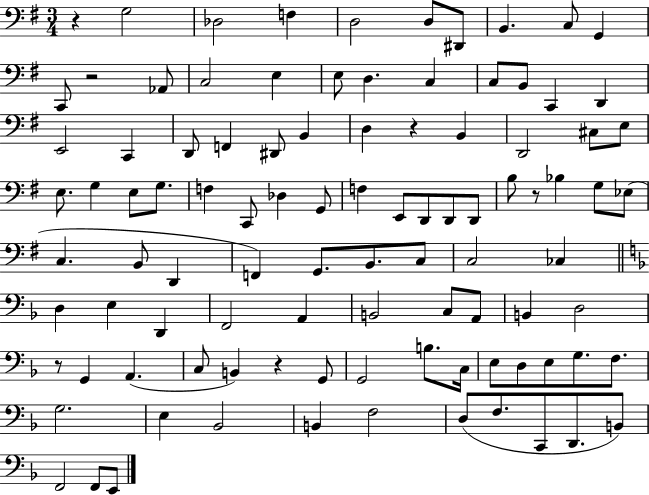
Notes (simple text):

R/q G3/h Db3/h F3/q D3/h D3/e D#2/e B2/q. C3/e G2/q C2/e R/h Ab2/e C3/h E3/q E3/e D3/q. C3/q C3/e B2/e C2/q D2/q E2/h C2/q D2/e F2/q D#2/e B2/q D3/q R/q B2/q D2/h C#3/e E3/e E3/e. G3/q E3/e G3/e. F3/q C2/e Db3/q G2/e F3/q E2/e D2/e D2/e D2/e B3/e R/e Bb3/q G3/e Eb3/e C3/q. B2/e D2/q F2/q G2/e. B2/e. C3/e C3/h Cb3/q D3/q E3/q D2/q F2/h A2/q B2/h C3/e A2/e B2/q D3/h R/e G2/q A2/q. C3/e B2/q R/q G2/e G2/h B3/e. C3/s E3/e D3/e E3/e G3/e. F3/e. G3/h. E3/q Bb2/h B2/q F3/h D3/e F3/e. C2/e D2/e. B2/e F2/h F2/e E2/e